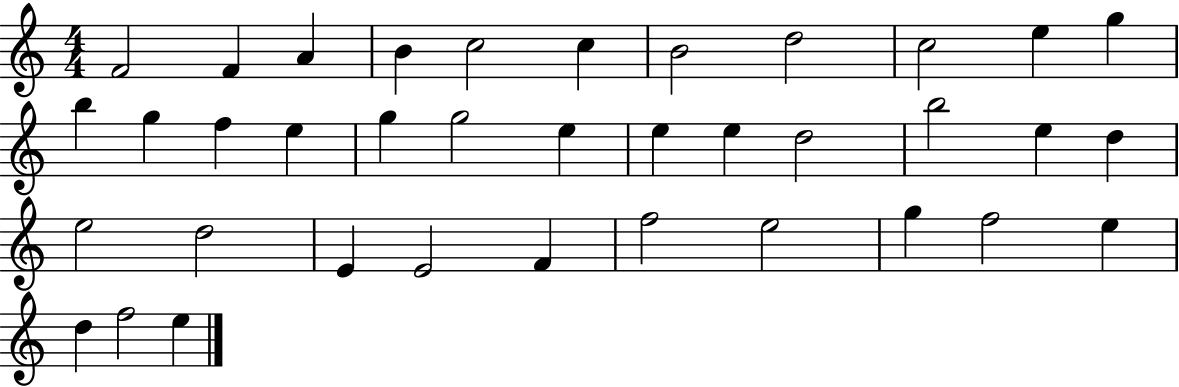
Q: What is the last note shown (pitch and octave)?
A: E5